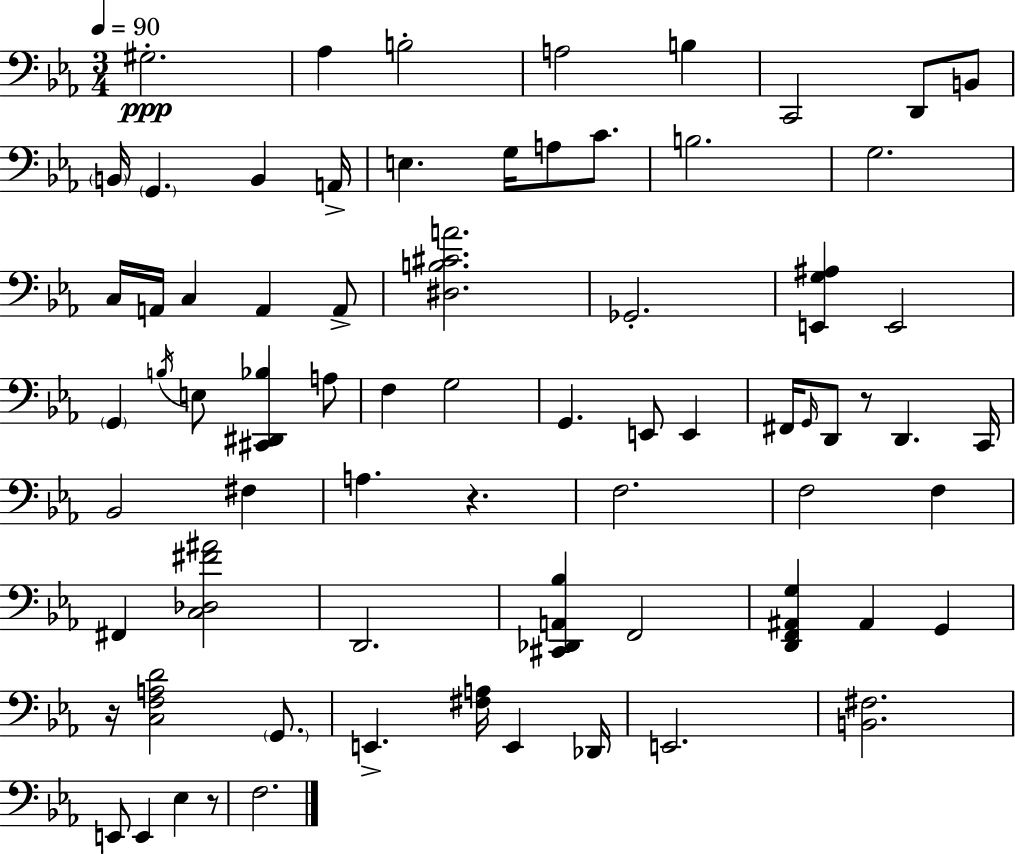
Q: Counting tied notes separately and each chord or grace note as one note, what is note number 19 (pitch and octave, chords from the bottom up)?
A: C3